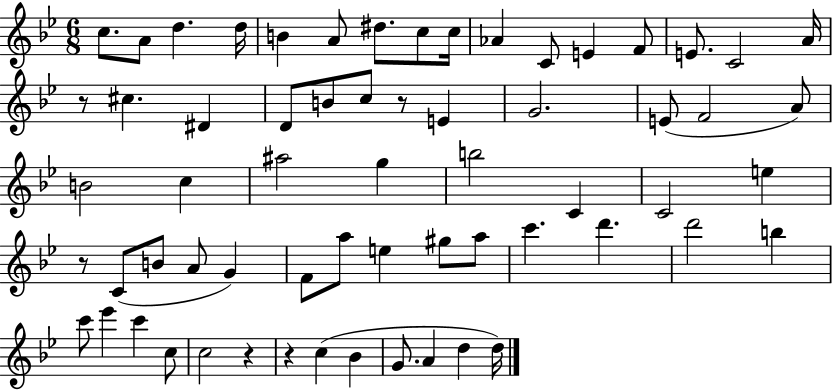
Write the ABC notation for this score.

X:1
T:
M:6/8
L:1/8
K:Bb
c3/2 A d3 d/2 | =B2 A ^d3/2 c c/2 | _A2 C =E2 F | =E3/2 C4 A/2 |
z ^c3 ^D2 | D =B c z =E2 | G6 | (=E F4 A) |
=B4 c2 | ^a4 g2 | =b4 C2 | C4 =e2 |
z (C =B A G2) | F a =e2 ^g a | c'3 d'3 | d'4 =b2 |
c' e'2 c'2 c | c4 z2 | z2 (c2 B2 | G3/2 A2 d2 d/2) |]